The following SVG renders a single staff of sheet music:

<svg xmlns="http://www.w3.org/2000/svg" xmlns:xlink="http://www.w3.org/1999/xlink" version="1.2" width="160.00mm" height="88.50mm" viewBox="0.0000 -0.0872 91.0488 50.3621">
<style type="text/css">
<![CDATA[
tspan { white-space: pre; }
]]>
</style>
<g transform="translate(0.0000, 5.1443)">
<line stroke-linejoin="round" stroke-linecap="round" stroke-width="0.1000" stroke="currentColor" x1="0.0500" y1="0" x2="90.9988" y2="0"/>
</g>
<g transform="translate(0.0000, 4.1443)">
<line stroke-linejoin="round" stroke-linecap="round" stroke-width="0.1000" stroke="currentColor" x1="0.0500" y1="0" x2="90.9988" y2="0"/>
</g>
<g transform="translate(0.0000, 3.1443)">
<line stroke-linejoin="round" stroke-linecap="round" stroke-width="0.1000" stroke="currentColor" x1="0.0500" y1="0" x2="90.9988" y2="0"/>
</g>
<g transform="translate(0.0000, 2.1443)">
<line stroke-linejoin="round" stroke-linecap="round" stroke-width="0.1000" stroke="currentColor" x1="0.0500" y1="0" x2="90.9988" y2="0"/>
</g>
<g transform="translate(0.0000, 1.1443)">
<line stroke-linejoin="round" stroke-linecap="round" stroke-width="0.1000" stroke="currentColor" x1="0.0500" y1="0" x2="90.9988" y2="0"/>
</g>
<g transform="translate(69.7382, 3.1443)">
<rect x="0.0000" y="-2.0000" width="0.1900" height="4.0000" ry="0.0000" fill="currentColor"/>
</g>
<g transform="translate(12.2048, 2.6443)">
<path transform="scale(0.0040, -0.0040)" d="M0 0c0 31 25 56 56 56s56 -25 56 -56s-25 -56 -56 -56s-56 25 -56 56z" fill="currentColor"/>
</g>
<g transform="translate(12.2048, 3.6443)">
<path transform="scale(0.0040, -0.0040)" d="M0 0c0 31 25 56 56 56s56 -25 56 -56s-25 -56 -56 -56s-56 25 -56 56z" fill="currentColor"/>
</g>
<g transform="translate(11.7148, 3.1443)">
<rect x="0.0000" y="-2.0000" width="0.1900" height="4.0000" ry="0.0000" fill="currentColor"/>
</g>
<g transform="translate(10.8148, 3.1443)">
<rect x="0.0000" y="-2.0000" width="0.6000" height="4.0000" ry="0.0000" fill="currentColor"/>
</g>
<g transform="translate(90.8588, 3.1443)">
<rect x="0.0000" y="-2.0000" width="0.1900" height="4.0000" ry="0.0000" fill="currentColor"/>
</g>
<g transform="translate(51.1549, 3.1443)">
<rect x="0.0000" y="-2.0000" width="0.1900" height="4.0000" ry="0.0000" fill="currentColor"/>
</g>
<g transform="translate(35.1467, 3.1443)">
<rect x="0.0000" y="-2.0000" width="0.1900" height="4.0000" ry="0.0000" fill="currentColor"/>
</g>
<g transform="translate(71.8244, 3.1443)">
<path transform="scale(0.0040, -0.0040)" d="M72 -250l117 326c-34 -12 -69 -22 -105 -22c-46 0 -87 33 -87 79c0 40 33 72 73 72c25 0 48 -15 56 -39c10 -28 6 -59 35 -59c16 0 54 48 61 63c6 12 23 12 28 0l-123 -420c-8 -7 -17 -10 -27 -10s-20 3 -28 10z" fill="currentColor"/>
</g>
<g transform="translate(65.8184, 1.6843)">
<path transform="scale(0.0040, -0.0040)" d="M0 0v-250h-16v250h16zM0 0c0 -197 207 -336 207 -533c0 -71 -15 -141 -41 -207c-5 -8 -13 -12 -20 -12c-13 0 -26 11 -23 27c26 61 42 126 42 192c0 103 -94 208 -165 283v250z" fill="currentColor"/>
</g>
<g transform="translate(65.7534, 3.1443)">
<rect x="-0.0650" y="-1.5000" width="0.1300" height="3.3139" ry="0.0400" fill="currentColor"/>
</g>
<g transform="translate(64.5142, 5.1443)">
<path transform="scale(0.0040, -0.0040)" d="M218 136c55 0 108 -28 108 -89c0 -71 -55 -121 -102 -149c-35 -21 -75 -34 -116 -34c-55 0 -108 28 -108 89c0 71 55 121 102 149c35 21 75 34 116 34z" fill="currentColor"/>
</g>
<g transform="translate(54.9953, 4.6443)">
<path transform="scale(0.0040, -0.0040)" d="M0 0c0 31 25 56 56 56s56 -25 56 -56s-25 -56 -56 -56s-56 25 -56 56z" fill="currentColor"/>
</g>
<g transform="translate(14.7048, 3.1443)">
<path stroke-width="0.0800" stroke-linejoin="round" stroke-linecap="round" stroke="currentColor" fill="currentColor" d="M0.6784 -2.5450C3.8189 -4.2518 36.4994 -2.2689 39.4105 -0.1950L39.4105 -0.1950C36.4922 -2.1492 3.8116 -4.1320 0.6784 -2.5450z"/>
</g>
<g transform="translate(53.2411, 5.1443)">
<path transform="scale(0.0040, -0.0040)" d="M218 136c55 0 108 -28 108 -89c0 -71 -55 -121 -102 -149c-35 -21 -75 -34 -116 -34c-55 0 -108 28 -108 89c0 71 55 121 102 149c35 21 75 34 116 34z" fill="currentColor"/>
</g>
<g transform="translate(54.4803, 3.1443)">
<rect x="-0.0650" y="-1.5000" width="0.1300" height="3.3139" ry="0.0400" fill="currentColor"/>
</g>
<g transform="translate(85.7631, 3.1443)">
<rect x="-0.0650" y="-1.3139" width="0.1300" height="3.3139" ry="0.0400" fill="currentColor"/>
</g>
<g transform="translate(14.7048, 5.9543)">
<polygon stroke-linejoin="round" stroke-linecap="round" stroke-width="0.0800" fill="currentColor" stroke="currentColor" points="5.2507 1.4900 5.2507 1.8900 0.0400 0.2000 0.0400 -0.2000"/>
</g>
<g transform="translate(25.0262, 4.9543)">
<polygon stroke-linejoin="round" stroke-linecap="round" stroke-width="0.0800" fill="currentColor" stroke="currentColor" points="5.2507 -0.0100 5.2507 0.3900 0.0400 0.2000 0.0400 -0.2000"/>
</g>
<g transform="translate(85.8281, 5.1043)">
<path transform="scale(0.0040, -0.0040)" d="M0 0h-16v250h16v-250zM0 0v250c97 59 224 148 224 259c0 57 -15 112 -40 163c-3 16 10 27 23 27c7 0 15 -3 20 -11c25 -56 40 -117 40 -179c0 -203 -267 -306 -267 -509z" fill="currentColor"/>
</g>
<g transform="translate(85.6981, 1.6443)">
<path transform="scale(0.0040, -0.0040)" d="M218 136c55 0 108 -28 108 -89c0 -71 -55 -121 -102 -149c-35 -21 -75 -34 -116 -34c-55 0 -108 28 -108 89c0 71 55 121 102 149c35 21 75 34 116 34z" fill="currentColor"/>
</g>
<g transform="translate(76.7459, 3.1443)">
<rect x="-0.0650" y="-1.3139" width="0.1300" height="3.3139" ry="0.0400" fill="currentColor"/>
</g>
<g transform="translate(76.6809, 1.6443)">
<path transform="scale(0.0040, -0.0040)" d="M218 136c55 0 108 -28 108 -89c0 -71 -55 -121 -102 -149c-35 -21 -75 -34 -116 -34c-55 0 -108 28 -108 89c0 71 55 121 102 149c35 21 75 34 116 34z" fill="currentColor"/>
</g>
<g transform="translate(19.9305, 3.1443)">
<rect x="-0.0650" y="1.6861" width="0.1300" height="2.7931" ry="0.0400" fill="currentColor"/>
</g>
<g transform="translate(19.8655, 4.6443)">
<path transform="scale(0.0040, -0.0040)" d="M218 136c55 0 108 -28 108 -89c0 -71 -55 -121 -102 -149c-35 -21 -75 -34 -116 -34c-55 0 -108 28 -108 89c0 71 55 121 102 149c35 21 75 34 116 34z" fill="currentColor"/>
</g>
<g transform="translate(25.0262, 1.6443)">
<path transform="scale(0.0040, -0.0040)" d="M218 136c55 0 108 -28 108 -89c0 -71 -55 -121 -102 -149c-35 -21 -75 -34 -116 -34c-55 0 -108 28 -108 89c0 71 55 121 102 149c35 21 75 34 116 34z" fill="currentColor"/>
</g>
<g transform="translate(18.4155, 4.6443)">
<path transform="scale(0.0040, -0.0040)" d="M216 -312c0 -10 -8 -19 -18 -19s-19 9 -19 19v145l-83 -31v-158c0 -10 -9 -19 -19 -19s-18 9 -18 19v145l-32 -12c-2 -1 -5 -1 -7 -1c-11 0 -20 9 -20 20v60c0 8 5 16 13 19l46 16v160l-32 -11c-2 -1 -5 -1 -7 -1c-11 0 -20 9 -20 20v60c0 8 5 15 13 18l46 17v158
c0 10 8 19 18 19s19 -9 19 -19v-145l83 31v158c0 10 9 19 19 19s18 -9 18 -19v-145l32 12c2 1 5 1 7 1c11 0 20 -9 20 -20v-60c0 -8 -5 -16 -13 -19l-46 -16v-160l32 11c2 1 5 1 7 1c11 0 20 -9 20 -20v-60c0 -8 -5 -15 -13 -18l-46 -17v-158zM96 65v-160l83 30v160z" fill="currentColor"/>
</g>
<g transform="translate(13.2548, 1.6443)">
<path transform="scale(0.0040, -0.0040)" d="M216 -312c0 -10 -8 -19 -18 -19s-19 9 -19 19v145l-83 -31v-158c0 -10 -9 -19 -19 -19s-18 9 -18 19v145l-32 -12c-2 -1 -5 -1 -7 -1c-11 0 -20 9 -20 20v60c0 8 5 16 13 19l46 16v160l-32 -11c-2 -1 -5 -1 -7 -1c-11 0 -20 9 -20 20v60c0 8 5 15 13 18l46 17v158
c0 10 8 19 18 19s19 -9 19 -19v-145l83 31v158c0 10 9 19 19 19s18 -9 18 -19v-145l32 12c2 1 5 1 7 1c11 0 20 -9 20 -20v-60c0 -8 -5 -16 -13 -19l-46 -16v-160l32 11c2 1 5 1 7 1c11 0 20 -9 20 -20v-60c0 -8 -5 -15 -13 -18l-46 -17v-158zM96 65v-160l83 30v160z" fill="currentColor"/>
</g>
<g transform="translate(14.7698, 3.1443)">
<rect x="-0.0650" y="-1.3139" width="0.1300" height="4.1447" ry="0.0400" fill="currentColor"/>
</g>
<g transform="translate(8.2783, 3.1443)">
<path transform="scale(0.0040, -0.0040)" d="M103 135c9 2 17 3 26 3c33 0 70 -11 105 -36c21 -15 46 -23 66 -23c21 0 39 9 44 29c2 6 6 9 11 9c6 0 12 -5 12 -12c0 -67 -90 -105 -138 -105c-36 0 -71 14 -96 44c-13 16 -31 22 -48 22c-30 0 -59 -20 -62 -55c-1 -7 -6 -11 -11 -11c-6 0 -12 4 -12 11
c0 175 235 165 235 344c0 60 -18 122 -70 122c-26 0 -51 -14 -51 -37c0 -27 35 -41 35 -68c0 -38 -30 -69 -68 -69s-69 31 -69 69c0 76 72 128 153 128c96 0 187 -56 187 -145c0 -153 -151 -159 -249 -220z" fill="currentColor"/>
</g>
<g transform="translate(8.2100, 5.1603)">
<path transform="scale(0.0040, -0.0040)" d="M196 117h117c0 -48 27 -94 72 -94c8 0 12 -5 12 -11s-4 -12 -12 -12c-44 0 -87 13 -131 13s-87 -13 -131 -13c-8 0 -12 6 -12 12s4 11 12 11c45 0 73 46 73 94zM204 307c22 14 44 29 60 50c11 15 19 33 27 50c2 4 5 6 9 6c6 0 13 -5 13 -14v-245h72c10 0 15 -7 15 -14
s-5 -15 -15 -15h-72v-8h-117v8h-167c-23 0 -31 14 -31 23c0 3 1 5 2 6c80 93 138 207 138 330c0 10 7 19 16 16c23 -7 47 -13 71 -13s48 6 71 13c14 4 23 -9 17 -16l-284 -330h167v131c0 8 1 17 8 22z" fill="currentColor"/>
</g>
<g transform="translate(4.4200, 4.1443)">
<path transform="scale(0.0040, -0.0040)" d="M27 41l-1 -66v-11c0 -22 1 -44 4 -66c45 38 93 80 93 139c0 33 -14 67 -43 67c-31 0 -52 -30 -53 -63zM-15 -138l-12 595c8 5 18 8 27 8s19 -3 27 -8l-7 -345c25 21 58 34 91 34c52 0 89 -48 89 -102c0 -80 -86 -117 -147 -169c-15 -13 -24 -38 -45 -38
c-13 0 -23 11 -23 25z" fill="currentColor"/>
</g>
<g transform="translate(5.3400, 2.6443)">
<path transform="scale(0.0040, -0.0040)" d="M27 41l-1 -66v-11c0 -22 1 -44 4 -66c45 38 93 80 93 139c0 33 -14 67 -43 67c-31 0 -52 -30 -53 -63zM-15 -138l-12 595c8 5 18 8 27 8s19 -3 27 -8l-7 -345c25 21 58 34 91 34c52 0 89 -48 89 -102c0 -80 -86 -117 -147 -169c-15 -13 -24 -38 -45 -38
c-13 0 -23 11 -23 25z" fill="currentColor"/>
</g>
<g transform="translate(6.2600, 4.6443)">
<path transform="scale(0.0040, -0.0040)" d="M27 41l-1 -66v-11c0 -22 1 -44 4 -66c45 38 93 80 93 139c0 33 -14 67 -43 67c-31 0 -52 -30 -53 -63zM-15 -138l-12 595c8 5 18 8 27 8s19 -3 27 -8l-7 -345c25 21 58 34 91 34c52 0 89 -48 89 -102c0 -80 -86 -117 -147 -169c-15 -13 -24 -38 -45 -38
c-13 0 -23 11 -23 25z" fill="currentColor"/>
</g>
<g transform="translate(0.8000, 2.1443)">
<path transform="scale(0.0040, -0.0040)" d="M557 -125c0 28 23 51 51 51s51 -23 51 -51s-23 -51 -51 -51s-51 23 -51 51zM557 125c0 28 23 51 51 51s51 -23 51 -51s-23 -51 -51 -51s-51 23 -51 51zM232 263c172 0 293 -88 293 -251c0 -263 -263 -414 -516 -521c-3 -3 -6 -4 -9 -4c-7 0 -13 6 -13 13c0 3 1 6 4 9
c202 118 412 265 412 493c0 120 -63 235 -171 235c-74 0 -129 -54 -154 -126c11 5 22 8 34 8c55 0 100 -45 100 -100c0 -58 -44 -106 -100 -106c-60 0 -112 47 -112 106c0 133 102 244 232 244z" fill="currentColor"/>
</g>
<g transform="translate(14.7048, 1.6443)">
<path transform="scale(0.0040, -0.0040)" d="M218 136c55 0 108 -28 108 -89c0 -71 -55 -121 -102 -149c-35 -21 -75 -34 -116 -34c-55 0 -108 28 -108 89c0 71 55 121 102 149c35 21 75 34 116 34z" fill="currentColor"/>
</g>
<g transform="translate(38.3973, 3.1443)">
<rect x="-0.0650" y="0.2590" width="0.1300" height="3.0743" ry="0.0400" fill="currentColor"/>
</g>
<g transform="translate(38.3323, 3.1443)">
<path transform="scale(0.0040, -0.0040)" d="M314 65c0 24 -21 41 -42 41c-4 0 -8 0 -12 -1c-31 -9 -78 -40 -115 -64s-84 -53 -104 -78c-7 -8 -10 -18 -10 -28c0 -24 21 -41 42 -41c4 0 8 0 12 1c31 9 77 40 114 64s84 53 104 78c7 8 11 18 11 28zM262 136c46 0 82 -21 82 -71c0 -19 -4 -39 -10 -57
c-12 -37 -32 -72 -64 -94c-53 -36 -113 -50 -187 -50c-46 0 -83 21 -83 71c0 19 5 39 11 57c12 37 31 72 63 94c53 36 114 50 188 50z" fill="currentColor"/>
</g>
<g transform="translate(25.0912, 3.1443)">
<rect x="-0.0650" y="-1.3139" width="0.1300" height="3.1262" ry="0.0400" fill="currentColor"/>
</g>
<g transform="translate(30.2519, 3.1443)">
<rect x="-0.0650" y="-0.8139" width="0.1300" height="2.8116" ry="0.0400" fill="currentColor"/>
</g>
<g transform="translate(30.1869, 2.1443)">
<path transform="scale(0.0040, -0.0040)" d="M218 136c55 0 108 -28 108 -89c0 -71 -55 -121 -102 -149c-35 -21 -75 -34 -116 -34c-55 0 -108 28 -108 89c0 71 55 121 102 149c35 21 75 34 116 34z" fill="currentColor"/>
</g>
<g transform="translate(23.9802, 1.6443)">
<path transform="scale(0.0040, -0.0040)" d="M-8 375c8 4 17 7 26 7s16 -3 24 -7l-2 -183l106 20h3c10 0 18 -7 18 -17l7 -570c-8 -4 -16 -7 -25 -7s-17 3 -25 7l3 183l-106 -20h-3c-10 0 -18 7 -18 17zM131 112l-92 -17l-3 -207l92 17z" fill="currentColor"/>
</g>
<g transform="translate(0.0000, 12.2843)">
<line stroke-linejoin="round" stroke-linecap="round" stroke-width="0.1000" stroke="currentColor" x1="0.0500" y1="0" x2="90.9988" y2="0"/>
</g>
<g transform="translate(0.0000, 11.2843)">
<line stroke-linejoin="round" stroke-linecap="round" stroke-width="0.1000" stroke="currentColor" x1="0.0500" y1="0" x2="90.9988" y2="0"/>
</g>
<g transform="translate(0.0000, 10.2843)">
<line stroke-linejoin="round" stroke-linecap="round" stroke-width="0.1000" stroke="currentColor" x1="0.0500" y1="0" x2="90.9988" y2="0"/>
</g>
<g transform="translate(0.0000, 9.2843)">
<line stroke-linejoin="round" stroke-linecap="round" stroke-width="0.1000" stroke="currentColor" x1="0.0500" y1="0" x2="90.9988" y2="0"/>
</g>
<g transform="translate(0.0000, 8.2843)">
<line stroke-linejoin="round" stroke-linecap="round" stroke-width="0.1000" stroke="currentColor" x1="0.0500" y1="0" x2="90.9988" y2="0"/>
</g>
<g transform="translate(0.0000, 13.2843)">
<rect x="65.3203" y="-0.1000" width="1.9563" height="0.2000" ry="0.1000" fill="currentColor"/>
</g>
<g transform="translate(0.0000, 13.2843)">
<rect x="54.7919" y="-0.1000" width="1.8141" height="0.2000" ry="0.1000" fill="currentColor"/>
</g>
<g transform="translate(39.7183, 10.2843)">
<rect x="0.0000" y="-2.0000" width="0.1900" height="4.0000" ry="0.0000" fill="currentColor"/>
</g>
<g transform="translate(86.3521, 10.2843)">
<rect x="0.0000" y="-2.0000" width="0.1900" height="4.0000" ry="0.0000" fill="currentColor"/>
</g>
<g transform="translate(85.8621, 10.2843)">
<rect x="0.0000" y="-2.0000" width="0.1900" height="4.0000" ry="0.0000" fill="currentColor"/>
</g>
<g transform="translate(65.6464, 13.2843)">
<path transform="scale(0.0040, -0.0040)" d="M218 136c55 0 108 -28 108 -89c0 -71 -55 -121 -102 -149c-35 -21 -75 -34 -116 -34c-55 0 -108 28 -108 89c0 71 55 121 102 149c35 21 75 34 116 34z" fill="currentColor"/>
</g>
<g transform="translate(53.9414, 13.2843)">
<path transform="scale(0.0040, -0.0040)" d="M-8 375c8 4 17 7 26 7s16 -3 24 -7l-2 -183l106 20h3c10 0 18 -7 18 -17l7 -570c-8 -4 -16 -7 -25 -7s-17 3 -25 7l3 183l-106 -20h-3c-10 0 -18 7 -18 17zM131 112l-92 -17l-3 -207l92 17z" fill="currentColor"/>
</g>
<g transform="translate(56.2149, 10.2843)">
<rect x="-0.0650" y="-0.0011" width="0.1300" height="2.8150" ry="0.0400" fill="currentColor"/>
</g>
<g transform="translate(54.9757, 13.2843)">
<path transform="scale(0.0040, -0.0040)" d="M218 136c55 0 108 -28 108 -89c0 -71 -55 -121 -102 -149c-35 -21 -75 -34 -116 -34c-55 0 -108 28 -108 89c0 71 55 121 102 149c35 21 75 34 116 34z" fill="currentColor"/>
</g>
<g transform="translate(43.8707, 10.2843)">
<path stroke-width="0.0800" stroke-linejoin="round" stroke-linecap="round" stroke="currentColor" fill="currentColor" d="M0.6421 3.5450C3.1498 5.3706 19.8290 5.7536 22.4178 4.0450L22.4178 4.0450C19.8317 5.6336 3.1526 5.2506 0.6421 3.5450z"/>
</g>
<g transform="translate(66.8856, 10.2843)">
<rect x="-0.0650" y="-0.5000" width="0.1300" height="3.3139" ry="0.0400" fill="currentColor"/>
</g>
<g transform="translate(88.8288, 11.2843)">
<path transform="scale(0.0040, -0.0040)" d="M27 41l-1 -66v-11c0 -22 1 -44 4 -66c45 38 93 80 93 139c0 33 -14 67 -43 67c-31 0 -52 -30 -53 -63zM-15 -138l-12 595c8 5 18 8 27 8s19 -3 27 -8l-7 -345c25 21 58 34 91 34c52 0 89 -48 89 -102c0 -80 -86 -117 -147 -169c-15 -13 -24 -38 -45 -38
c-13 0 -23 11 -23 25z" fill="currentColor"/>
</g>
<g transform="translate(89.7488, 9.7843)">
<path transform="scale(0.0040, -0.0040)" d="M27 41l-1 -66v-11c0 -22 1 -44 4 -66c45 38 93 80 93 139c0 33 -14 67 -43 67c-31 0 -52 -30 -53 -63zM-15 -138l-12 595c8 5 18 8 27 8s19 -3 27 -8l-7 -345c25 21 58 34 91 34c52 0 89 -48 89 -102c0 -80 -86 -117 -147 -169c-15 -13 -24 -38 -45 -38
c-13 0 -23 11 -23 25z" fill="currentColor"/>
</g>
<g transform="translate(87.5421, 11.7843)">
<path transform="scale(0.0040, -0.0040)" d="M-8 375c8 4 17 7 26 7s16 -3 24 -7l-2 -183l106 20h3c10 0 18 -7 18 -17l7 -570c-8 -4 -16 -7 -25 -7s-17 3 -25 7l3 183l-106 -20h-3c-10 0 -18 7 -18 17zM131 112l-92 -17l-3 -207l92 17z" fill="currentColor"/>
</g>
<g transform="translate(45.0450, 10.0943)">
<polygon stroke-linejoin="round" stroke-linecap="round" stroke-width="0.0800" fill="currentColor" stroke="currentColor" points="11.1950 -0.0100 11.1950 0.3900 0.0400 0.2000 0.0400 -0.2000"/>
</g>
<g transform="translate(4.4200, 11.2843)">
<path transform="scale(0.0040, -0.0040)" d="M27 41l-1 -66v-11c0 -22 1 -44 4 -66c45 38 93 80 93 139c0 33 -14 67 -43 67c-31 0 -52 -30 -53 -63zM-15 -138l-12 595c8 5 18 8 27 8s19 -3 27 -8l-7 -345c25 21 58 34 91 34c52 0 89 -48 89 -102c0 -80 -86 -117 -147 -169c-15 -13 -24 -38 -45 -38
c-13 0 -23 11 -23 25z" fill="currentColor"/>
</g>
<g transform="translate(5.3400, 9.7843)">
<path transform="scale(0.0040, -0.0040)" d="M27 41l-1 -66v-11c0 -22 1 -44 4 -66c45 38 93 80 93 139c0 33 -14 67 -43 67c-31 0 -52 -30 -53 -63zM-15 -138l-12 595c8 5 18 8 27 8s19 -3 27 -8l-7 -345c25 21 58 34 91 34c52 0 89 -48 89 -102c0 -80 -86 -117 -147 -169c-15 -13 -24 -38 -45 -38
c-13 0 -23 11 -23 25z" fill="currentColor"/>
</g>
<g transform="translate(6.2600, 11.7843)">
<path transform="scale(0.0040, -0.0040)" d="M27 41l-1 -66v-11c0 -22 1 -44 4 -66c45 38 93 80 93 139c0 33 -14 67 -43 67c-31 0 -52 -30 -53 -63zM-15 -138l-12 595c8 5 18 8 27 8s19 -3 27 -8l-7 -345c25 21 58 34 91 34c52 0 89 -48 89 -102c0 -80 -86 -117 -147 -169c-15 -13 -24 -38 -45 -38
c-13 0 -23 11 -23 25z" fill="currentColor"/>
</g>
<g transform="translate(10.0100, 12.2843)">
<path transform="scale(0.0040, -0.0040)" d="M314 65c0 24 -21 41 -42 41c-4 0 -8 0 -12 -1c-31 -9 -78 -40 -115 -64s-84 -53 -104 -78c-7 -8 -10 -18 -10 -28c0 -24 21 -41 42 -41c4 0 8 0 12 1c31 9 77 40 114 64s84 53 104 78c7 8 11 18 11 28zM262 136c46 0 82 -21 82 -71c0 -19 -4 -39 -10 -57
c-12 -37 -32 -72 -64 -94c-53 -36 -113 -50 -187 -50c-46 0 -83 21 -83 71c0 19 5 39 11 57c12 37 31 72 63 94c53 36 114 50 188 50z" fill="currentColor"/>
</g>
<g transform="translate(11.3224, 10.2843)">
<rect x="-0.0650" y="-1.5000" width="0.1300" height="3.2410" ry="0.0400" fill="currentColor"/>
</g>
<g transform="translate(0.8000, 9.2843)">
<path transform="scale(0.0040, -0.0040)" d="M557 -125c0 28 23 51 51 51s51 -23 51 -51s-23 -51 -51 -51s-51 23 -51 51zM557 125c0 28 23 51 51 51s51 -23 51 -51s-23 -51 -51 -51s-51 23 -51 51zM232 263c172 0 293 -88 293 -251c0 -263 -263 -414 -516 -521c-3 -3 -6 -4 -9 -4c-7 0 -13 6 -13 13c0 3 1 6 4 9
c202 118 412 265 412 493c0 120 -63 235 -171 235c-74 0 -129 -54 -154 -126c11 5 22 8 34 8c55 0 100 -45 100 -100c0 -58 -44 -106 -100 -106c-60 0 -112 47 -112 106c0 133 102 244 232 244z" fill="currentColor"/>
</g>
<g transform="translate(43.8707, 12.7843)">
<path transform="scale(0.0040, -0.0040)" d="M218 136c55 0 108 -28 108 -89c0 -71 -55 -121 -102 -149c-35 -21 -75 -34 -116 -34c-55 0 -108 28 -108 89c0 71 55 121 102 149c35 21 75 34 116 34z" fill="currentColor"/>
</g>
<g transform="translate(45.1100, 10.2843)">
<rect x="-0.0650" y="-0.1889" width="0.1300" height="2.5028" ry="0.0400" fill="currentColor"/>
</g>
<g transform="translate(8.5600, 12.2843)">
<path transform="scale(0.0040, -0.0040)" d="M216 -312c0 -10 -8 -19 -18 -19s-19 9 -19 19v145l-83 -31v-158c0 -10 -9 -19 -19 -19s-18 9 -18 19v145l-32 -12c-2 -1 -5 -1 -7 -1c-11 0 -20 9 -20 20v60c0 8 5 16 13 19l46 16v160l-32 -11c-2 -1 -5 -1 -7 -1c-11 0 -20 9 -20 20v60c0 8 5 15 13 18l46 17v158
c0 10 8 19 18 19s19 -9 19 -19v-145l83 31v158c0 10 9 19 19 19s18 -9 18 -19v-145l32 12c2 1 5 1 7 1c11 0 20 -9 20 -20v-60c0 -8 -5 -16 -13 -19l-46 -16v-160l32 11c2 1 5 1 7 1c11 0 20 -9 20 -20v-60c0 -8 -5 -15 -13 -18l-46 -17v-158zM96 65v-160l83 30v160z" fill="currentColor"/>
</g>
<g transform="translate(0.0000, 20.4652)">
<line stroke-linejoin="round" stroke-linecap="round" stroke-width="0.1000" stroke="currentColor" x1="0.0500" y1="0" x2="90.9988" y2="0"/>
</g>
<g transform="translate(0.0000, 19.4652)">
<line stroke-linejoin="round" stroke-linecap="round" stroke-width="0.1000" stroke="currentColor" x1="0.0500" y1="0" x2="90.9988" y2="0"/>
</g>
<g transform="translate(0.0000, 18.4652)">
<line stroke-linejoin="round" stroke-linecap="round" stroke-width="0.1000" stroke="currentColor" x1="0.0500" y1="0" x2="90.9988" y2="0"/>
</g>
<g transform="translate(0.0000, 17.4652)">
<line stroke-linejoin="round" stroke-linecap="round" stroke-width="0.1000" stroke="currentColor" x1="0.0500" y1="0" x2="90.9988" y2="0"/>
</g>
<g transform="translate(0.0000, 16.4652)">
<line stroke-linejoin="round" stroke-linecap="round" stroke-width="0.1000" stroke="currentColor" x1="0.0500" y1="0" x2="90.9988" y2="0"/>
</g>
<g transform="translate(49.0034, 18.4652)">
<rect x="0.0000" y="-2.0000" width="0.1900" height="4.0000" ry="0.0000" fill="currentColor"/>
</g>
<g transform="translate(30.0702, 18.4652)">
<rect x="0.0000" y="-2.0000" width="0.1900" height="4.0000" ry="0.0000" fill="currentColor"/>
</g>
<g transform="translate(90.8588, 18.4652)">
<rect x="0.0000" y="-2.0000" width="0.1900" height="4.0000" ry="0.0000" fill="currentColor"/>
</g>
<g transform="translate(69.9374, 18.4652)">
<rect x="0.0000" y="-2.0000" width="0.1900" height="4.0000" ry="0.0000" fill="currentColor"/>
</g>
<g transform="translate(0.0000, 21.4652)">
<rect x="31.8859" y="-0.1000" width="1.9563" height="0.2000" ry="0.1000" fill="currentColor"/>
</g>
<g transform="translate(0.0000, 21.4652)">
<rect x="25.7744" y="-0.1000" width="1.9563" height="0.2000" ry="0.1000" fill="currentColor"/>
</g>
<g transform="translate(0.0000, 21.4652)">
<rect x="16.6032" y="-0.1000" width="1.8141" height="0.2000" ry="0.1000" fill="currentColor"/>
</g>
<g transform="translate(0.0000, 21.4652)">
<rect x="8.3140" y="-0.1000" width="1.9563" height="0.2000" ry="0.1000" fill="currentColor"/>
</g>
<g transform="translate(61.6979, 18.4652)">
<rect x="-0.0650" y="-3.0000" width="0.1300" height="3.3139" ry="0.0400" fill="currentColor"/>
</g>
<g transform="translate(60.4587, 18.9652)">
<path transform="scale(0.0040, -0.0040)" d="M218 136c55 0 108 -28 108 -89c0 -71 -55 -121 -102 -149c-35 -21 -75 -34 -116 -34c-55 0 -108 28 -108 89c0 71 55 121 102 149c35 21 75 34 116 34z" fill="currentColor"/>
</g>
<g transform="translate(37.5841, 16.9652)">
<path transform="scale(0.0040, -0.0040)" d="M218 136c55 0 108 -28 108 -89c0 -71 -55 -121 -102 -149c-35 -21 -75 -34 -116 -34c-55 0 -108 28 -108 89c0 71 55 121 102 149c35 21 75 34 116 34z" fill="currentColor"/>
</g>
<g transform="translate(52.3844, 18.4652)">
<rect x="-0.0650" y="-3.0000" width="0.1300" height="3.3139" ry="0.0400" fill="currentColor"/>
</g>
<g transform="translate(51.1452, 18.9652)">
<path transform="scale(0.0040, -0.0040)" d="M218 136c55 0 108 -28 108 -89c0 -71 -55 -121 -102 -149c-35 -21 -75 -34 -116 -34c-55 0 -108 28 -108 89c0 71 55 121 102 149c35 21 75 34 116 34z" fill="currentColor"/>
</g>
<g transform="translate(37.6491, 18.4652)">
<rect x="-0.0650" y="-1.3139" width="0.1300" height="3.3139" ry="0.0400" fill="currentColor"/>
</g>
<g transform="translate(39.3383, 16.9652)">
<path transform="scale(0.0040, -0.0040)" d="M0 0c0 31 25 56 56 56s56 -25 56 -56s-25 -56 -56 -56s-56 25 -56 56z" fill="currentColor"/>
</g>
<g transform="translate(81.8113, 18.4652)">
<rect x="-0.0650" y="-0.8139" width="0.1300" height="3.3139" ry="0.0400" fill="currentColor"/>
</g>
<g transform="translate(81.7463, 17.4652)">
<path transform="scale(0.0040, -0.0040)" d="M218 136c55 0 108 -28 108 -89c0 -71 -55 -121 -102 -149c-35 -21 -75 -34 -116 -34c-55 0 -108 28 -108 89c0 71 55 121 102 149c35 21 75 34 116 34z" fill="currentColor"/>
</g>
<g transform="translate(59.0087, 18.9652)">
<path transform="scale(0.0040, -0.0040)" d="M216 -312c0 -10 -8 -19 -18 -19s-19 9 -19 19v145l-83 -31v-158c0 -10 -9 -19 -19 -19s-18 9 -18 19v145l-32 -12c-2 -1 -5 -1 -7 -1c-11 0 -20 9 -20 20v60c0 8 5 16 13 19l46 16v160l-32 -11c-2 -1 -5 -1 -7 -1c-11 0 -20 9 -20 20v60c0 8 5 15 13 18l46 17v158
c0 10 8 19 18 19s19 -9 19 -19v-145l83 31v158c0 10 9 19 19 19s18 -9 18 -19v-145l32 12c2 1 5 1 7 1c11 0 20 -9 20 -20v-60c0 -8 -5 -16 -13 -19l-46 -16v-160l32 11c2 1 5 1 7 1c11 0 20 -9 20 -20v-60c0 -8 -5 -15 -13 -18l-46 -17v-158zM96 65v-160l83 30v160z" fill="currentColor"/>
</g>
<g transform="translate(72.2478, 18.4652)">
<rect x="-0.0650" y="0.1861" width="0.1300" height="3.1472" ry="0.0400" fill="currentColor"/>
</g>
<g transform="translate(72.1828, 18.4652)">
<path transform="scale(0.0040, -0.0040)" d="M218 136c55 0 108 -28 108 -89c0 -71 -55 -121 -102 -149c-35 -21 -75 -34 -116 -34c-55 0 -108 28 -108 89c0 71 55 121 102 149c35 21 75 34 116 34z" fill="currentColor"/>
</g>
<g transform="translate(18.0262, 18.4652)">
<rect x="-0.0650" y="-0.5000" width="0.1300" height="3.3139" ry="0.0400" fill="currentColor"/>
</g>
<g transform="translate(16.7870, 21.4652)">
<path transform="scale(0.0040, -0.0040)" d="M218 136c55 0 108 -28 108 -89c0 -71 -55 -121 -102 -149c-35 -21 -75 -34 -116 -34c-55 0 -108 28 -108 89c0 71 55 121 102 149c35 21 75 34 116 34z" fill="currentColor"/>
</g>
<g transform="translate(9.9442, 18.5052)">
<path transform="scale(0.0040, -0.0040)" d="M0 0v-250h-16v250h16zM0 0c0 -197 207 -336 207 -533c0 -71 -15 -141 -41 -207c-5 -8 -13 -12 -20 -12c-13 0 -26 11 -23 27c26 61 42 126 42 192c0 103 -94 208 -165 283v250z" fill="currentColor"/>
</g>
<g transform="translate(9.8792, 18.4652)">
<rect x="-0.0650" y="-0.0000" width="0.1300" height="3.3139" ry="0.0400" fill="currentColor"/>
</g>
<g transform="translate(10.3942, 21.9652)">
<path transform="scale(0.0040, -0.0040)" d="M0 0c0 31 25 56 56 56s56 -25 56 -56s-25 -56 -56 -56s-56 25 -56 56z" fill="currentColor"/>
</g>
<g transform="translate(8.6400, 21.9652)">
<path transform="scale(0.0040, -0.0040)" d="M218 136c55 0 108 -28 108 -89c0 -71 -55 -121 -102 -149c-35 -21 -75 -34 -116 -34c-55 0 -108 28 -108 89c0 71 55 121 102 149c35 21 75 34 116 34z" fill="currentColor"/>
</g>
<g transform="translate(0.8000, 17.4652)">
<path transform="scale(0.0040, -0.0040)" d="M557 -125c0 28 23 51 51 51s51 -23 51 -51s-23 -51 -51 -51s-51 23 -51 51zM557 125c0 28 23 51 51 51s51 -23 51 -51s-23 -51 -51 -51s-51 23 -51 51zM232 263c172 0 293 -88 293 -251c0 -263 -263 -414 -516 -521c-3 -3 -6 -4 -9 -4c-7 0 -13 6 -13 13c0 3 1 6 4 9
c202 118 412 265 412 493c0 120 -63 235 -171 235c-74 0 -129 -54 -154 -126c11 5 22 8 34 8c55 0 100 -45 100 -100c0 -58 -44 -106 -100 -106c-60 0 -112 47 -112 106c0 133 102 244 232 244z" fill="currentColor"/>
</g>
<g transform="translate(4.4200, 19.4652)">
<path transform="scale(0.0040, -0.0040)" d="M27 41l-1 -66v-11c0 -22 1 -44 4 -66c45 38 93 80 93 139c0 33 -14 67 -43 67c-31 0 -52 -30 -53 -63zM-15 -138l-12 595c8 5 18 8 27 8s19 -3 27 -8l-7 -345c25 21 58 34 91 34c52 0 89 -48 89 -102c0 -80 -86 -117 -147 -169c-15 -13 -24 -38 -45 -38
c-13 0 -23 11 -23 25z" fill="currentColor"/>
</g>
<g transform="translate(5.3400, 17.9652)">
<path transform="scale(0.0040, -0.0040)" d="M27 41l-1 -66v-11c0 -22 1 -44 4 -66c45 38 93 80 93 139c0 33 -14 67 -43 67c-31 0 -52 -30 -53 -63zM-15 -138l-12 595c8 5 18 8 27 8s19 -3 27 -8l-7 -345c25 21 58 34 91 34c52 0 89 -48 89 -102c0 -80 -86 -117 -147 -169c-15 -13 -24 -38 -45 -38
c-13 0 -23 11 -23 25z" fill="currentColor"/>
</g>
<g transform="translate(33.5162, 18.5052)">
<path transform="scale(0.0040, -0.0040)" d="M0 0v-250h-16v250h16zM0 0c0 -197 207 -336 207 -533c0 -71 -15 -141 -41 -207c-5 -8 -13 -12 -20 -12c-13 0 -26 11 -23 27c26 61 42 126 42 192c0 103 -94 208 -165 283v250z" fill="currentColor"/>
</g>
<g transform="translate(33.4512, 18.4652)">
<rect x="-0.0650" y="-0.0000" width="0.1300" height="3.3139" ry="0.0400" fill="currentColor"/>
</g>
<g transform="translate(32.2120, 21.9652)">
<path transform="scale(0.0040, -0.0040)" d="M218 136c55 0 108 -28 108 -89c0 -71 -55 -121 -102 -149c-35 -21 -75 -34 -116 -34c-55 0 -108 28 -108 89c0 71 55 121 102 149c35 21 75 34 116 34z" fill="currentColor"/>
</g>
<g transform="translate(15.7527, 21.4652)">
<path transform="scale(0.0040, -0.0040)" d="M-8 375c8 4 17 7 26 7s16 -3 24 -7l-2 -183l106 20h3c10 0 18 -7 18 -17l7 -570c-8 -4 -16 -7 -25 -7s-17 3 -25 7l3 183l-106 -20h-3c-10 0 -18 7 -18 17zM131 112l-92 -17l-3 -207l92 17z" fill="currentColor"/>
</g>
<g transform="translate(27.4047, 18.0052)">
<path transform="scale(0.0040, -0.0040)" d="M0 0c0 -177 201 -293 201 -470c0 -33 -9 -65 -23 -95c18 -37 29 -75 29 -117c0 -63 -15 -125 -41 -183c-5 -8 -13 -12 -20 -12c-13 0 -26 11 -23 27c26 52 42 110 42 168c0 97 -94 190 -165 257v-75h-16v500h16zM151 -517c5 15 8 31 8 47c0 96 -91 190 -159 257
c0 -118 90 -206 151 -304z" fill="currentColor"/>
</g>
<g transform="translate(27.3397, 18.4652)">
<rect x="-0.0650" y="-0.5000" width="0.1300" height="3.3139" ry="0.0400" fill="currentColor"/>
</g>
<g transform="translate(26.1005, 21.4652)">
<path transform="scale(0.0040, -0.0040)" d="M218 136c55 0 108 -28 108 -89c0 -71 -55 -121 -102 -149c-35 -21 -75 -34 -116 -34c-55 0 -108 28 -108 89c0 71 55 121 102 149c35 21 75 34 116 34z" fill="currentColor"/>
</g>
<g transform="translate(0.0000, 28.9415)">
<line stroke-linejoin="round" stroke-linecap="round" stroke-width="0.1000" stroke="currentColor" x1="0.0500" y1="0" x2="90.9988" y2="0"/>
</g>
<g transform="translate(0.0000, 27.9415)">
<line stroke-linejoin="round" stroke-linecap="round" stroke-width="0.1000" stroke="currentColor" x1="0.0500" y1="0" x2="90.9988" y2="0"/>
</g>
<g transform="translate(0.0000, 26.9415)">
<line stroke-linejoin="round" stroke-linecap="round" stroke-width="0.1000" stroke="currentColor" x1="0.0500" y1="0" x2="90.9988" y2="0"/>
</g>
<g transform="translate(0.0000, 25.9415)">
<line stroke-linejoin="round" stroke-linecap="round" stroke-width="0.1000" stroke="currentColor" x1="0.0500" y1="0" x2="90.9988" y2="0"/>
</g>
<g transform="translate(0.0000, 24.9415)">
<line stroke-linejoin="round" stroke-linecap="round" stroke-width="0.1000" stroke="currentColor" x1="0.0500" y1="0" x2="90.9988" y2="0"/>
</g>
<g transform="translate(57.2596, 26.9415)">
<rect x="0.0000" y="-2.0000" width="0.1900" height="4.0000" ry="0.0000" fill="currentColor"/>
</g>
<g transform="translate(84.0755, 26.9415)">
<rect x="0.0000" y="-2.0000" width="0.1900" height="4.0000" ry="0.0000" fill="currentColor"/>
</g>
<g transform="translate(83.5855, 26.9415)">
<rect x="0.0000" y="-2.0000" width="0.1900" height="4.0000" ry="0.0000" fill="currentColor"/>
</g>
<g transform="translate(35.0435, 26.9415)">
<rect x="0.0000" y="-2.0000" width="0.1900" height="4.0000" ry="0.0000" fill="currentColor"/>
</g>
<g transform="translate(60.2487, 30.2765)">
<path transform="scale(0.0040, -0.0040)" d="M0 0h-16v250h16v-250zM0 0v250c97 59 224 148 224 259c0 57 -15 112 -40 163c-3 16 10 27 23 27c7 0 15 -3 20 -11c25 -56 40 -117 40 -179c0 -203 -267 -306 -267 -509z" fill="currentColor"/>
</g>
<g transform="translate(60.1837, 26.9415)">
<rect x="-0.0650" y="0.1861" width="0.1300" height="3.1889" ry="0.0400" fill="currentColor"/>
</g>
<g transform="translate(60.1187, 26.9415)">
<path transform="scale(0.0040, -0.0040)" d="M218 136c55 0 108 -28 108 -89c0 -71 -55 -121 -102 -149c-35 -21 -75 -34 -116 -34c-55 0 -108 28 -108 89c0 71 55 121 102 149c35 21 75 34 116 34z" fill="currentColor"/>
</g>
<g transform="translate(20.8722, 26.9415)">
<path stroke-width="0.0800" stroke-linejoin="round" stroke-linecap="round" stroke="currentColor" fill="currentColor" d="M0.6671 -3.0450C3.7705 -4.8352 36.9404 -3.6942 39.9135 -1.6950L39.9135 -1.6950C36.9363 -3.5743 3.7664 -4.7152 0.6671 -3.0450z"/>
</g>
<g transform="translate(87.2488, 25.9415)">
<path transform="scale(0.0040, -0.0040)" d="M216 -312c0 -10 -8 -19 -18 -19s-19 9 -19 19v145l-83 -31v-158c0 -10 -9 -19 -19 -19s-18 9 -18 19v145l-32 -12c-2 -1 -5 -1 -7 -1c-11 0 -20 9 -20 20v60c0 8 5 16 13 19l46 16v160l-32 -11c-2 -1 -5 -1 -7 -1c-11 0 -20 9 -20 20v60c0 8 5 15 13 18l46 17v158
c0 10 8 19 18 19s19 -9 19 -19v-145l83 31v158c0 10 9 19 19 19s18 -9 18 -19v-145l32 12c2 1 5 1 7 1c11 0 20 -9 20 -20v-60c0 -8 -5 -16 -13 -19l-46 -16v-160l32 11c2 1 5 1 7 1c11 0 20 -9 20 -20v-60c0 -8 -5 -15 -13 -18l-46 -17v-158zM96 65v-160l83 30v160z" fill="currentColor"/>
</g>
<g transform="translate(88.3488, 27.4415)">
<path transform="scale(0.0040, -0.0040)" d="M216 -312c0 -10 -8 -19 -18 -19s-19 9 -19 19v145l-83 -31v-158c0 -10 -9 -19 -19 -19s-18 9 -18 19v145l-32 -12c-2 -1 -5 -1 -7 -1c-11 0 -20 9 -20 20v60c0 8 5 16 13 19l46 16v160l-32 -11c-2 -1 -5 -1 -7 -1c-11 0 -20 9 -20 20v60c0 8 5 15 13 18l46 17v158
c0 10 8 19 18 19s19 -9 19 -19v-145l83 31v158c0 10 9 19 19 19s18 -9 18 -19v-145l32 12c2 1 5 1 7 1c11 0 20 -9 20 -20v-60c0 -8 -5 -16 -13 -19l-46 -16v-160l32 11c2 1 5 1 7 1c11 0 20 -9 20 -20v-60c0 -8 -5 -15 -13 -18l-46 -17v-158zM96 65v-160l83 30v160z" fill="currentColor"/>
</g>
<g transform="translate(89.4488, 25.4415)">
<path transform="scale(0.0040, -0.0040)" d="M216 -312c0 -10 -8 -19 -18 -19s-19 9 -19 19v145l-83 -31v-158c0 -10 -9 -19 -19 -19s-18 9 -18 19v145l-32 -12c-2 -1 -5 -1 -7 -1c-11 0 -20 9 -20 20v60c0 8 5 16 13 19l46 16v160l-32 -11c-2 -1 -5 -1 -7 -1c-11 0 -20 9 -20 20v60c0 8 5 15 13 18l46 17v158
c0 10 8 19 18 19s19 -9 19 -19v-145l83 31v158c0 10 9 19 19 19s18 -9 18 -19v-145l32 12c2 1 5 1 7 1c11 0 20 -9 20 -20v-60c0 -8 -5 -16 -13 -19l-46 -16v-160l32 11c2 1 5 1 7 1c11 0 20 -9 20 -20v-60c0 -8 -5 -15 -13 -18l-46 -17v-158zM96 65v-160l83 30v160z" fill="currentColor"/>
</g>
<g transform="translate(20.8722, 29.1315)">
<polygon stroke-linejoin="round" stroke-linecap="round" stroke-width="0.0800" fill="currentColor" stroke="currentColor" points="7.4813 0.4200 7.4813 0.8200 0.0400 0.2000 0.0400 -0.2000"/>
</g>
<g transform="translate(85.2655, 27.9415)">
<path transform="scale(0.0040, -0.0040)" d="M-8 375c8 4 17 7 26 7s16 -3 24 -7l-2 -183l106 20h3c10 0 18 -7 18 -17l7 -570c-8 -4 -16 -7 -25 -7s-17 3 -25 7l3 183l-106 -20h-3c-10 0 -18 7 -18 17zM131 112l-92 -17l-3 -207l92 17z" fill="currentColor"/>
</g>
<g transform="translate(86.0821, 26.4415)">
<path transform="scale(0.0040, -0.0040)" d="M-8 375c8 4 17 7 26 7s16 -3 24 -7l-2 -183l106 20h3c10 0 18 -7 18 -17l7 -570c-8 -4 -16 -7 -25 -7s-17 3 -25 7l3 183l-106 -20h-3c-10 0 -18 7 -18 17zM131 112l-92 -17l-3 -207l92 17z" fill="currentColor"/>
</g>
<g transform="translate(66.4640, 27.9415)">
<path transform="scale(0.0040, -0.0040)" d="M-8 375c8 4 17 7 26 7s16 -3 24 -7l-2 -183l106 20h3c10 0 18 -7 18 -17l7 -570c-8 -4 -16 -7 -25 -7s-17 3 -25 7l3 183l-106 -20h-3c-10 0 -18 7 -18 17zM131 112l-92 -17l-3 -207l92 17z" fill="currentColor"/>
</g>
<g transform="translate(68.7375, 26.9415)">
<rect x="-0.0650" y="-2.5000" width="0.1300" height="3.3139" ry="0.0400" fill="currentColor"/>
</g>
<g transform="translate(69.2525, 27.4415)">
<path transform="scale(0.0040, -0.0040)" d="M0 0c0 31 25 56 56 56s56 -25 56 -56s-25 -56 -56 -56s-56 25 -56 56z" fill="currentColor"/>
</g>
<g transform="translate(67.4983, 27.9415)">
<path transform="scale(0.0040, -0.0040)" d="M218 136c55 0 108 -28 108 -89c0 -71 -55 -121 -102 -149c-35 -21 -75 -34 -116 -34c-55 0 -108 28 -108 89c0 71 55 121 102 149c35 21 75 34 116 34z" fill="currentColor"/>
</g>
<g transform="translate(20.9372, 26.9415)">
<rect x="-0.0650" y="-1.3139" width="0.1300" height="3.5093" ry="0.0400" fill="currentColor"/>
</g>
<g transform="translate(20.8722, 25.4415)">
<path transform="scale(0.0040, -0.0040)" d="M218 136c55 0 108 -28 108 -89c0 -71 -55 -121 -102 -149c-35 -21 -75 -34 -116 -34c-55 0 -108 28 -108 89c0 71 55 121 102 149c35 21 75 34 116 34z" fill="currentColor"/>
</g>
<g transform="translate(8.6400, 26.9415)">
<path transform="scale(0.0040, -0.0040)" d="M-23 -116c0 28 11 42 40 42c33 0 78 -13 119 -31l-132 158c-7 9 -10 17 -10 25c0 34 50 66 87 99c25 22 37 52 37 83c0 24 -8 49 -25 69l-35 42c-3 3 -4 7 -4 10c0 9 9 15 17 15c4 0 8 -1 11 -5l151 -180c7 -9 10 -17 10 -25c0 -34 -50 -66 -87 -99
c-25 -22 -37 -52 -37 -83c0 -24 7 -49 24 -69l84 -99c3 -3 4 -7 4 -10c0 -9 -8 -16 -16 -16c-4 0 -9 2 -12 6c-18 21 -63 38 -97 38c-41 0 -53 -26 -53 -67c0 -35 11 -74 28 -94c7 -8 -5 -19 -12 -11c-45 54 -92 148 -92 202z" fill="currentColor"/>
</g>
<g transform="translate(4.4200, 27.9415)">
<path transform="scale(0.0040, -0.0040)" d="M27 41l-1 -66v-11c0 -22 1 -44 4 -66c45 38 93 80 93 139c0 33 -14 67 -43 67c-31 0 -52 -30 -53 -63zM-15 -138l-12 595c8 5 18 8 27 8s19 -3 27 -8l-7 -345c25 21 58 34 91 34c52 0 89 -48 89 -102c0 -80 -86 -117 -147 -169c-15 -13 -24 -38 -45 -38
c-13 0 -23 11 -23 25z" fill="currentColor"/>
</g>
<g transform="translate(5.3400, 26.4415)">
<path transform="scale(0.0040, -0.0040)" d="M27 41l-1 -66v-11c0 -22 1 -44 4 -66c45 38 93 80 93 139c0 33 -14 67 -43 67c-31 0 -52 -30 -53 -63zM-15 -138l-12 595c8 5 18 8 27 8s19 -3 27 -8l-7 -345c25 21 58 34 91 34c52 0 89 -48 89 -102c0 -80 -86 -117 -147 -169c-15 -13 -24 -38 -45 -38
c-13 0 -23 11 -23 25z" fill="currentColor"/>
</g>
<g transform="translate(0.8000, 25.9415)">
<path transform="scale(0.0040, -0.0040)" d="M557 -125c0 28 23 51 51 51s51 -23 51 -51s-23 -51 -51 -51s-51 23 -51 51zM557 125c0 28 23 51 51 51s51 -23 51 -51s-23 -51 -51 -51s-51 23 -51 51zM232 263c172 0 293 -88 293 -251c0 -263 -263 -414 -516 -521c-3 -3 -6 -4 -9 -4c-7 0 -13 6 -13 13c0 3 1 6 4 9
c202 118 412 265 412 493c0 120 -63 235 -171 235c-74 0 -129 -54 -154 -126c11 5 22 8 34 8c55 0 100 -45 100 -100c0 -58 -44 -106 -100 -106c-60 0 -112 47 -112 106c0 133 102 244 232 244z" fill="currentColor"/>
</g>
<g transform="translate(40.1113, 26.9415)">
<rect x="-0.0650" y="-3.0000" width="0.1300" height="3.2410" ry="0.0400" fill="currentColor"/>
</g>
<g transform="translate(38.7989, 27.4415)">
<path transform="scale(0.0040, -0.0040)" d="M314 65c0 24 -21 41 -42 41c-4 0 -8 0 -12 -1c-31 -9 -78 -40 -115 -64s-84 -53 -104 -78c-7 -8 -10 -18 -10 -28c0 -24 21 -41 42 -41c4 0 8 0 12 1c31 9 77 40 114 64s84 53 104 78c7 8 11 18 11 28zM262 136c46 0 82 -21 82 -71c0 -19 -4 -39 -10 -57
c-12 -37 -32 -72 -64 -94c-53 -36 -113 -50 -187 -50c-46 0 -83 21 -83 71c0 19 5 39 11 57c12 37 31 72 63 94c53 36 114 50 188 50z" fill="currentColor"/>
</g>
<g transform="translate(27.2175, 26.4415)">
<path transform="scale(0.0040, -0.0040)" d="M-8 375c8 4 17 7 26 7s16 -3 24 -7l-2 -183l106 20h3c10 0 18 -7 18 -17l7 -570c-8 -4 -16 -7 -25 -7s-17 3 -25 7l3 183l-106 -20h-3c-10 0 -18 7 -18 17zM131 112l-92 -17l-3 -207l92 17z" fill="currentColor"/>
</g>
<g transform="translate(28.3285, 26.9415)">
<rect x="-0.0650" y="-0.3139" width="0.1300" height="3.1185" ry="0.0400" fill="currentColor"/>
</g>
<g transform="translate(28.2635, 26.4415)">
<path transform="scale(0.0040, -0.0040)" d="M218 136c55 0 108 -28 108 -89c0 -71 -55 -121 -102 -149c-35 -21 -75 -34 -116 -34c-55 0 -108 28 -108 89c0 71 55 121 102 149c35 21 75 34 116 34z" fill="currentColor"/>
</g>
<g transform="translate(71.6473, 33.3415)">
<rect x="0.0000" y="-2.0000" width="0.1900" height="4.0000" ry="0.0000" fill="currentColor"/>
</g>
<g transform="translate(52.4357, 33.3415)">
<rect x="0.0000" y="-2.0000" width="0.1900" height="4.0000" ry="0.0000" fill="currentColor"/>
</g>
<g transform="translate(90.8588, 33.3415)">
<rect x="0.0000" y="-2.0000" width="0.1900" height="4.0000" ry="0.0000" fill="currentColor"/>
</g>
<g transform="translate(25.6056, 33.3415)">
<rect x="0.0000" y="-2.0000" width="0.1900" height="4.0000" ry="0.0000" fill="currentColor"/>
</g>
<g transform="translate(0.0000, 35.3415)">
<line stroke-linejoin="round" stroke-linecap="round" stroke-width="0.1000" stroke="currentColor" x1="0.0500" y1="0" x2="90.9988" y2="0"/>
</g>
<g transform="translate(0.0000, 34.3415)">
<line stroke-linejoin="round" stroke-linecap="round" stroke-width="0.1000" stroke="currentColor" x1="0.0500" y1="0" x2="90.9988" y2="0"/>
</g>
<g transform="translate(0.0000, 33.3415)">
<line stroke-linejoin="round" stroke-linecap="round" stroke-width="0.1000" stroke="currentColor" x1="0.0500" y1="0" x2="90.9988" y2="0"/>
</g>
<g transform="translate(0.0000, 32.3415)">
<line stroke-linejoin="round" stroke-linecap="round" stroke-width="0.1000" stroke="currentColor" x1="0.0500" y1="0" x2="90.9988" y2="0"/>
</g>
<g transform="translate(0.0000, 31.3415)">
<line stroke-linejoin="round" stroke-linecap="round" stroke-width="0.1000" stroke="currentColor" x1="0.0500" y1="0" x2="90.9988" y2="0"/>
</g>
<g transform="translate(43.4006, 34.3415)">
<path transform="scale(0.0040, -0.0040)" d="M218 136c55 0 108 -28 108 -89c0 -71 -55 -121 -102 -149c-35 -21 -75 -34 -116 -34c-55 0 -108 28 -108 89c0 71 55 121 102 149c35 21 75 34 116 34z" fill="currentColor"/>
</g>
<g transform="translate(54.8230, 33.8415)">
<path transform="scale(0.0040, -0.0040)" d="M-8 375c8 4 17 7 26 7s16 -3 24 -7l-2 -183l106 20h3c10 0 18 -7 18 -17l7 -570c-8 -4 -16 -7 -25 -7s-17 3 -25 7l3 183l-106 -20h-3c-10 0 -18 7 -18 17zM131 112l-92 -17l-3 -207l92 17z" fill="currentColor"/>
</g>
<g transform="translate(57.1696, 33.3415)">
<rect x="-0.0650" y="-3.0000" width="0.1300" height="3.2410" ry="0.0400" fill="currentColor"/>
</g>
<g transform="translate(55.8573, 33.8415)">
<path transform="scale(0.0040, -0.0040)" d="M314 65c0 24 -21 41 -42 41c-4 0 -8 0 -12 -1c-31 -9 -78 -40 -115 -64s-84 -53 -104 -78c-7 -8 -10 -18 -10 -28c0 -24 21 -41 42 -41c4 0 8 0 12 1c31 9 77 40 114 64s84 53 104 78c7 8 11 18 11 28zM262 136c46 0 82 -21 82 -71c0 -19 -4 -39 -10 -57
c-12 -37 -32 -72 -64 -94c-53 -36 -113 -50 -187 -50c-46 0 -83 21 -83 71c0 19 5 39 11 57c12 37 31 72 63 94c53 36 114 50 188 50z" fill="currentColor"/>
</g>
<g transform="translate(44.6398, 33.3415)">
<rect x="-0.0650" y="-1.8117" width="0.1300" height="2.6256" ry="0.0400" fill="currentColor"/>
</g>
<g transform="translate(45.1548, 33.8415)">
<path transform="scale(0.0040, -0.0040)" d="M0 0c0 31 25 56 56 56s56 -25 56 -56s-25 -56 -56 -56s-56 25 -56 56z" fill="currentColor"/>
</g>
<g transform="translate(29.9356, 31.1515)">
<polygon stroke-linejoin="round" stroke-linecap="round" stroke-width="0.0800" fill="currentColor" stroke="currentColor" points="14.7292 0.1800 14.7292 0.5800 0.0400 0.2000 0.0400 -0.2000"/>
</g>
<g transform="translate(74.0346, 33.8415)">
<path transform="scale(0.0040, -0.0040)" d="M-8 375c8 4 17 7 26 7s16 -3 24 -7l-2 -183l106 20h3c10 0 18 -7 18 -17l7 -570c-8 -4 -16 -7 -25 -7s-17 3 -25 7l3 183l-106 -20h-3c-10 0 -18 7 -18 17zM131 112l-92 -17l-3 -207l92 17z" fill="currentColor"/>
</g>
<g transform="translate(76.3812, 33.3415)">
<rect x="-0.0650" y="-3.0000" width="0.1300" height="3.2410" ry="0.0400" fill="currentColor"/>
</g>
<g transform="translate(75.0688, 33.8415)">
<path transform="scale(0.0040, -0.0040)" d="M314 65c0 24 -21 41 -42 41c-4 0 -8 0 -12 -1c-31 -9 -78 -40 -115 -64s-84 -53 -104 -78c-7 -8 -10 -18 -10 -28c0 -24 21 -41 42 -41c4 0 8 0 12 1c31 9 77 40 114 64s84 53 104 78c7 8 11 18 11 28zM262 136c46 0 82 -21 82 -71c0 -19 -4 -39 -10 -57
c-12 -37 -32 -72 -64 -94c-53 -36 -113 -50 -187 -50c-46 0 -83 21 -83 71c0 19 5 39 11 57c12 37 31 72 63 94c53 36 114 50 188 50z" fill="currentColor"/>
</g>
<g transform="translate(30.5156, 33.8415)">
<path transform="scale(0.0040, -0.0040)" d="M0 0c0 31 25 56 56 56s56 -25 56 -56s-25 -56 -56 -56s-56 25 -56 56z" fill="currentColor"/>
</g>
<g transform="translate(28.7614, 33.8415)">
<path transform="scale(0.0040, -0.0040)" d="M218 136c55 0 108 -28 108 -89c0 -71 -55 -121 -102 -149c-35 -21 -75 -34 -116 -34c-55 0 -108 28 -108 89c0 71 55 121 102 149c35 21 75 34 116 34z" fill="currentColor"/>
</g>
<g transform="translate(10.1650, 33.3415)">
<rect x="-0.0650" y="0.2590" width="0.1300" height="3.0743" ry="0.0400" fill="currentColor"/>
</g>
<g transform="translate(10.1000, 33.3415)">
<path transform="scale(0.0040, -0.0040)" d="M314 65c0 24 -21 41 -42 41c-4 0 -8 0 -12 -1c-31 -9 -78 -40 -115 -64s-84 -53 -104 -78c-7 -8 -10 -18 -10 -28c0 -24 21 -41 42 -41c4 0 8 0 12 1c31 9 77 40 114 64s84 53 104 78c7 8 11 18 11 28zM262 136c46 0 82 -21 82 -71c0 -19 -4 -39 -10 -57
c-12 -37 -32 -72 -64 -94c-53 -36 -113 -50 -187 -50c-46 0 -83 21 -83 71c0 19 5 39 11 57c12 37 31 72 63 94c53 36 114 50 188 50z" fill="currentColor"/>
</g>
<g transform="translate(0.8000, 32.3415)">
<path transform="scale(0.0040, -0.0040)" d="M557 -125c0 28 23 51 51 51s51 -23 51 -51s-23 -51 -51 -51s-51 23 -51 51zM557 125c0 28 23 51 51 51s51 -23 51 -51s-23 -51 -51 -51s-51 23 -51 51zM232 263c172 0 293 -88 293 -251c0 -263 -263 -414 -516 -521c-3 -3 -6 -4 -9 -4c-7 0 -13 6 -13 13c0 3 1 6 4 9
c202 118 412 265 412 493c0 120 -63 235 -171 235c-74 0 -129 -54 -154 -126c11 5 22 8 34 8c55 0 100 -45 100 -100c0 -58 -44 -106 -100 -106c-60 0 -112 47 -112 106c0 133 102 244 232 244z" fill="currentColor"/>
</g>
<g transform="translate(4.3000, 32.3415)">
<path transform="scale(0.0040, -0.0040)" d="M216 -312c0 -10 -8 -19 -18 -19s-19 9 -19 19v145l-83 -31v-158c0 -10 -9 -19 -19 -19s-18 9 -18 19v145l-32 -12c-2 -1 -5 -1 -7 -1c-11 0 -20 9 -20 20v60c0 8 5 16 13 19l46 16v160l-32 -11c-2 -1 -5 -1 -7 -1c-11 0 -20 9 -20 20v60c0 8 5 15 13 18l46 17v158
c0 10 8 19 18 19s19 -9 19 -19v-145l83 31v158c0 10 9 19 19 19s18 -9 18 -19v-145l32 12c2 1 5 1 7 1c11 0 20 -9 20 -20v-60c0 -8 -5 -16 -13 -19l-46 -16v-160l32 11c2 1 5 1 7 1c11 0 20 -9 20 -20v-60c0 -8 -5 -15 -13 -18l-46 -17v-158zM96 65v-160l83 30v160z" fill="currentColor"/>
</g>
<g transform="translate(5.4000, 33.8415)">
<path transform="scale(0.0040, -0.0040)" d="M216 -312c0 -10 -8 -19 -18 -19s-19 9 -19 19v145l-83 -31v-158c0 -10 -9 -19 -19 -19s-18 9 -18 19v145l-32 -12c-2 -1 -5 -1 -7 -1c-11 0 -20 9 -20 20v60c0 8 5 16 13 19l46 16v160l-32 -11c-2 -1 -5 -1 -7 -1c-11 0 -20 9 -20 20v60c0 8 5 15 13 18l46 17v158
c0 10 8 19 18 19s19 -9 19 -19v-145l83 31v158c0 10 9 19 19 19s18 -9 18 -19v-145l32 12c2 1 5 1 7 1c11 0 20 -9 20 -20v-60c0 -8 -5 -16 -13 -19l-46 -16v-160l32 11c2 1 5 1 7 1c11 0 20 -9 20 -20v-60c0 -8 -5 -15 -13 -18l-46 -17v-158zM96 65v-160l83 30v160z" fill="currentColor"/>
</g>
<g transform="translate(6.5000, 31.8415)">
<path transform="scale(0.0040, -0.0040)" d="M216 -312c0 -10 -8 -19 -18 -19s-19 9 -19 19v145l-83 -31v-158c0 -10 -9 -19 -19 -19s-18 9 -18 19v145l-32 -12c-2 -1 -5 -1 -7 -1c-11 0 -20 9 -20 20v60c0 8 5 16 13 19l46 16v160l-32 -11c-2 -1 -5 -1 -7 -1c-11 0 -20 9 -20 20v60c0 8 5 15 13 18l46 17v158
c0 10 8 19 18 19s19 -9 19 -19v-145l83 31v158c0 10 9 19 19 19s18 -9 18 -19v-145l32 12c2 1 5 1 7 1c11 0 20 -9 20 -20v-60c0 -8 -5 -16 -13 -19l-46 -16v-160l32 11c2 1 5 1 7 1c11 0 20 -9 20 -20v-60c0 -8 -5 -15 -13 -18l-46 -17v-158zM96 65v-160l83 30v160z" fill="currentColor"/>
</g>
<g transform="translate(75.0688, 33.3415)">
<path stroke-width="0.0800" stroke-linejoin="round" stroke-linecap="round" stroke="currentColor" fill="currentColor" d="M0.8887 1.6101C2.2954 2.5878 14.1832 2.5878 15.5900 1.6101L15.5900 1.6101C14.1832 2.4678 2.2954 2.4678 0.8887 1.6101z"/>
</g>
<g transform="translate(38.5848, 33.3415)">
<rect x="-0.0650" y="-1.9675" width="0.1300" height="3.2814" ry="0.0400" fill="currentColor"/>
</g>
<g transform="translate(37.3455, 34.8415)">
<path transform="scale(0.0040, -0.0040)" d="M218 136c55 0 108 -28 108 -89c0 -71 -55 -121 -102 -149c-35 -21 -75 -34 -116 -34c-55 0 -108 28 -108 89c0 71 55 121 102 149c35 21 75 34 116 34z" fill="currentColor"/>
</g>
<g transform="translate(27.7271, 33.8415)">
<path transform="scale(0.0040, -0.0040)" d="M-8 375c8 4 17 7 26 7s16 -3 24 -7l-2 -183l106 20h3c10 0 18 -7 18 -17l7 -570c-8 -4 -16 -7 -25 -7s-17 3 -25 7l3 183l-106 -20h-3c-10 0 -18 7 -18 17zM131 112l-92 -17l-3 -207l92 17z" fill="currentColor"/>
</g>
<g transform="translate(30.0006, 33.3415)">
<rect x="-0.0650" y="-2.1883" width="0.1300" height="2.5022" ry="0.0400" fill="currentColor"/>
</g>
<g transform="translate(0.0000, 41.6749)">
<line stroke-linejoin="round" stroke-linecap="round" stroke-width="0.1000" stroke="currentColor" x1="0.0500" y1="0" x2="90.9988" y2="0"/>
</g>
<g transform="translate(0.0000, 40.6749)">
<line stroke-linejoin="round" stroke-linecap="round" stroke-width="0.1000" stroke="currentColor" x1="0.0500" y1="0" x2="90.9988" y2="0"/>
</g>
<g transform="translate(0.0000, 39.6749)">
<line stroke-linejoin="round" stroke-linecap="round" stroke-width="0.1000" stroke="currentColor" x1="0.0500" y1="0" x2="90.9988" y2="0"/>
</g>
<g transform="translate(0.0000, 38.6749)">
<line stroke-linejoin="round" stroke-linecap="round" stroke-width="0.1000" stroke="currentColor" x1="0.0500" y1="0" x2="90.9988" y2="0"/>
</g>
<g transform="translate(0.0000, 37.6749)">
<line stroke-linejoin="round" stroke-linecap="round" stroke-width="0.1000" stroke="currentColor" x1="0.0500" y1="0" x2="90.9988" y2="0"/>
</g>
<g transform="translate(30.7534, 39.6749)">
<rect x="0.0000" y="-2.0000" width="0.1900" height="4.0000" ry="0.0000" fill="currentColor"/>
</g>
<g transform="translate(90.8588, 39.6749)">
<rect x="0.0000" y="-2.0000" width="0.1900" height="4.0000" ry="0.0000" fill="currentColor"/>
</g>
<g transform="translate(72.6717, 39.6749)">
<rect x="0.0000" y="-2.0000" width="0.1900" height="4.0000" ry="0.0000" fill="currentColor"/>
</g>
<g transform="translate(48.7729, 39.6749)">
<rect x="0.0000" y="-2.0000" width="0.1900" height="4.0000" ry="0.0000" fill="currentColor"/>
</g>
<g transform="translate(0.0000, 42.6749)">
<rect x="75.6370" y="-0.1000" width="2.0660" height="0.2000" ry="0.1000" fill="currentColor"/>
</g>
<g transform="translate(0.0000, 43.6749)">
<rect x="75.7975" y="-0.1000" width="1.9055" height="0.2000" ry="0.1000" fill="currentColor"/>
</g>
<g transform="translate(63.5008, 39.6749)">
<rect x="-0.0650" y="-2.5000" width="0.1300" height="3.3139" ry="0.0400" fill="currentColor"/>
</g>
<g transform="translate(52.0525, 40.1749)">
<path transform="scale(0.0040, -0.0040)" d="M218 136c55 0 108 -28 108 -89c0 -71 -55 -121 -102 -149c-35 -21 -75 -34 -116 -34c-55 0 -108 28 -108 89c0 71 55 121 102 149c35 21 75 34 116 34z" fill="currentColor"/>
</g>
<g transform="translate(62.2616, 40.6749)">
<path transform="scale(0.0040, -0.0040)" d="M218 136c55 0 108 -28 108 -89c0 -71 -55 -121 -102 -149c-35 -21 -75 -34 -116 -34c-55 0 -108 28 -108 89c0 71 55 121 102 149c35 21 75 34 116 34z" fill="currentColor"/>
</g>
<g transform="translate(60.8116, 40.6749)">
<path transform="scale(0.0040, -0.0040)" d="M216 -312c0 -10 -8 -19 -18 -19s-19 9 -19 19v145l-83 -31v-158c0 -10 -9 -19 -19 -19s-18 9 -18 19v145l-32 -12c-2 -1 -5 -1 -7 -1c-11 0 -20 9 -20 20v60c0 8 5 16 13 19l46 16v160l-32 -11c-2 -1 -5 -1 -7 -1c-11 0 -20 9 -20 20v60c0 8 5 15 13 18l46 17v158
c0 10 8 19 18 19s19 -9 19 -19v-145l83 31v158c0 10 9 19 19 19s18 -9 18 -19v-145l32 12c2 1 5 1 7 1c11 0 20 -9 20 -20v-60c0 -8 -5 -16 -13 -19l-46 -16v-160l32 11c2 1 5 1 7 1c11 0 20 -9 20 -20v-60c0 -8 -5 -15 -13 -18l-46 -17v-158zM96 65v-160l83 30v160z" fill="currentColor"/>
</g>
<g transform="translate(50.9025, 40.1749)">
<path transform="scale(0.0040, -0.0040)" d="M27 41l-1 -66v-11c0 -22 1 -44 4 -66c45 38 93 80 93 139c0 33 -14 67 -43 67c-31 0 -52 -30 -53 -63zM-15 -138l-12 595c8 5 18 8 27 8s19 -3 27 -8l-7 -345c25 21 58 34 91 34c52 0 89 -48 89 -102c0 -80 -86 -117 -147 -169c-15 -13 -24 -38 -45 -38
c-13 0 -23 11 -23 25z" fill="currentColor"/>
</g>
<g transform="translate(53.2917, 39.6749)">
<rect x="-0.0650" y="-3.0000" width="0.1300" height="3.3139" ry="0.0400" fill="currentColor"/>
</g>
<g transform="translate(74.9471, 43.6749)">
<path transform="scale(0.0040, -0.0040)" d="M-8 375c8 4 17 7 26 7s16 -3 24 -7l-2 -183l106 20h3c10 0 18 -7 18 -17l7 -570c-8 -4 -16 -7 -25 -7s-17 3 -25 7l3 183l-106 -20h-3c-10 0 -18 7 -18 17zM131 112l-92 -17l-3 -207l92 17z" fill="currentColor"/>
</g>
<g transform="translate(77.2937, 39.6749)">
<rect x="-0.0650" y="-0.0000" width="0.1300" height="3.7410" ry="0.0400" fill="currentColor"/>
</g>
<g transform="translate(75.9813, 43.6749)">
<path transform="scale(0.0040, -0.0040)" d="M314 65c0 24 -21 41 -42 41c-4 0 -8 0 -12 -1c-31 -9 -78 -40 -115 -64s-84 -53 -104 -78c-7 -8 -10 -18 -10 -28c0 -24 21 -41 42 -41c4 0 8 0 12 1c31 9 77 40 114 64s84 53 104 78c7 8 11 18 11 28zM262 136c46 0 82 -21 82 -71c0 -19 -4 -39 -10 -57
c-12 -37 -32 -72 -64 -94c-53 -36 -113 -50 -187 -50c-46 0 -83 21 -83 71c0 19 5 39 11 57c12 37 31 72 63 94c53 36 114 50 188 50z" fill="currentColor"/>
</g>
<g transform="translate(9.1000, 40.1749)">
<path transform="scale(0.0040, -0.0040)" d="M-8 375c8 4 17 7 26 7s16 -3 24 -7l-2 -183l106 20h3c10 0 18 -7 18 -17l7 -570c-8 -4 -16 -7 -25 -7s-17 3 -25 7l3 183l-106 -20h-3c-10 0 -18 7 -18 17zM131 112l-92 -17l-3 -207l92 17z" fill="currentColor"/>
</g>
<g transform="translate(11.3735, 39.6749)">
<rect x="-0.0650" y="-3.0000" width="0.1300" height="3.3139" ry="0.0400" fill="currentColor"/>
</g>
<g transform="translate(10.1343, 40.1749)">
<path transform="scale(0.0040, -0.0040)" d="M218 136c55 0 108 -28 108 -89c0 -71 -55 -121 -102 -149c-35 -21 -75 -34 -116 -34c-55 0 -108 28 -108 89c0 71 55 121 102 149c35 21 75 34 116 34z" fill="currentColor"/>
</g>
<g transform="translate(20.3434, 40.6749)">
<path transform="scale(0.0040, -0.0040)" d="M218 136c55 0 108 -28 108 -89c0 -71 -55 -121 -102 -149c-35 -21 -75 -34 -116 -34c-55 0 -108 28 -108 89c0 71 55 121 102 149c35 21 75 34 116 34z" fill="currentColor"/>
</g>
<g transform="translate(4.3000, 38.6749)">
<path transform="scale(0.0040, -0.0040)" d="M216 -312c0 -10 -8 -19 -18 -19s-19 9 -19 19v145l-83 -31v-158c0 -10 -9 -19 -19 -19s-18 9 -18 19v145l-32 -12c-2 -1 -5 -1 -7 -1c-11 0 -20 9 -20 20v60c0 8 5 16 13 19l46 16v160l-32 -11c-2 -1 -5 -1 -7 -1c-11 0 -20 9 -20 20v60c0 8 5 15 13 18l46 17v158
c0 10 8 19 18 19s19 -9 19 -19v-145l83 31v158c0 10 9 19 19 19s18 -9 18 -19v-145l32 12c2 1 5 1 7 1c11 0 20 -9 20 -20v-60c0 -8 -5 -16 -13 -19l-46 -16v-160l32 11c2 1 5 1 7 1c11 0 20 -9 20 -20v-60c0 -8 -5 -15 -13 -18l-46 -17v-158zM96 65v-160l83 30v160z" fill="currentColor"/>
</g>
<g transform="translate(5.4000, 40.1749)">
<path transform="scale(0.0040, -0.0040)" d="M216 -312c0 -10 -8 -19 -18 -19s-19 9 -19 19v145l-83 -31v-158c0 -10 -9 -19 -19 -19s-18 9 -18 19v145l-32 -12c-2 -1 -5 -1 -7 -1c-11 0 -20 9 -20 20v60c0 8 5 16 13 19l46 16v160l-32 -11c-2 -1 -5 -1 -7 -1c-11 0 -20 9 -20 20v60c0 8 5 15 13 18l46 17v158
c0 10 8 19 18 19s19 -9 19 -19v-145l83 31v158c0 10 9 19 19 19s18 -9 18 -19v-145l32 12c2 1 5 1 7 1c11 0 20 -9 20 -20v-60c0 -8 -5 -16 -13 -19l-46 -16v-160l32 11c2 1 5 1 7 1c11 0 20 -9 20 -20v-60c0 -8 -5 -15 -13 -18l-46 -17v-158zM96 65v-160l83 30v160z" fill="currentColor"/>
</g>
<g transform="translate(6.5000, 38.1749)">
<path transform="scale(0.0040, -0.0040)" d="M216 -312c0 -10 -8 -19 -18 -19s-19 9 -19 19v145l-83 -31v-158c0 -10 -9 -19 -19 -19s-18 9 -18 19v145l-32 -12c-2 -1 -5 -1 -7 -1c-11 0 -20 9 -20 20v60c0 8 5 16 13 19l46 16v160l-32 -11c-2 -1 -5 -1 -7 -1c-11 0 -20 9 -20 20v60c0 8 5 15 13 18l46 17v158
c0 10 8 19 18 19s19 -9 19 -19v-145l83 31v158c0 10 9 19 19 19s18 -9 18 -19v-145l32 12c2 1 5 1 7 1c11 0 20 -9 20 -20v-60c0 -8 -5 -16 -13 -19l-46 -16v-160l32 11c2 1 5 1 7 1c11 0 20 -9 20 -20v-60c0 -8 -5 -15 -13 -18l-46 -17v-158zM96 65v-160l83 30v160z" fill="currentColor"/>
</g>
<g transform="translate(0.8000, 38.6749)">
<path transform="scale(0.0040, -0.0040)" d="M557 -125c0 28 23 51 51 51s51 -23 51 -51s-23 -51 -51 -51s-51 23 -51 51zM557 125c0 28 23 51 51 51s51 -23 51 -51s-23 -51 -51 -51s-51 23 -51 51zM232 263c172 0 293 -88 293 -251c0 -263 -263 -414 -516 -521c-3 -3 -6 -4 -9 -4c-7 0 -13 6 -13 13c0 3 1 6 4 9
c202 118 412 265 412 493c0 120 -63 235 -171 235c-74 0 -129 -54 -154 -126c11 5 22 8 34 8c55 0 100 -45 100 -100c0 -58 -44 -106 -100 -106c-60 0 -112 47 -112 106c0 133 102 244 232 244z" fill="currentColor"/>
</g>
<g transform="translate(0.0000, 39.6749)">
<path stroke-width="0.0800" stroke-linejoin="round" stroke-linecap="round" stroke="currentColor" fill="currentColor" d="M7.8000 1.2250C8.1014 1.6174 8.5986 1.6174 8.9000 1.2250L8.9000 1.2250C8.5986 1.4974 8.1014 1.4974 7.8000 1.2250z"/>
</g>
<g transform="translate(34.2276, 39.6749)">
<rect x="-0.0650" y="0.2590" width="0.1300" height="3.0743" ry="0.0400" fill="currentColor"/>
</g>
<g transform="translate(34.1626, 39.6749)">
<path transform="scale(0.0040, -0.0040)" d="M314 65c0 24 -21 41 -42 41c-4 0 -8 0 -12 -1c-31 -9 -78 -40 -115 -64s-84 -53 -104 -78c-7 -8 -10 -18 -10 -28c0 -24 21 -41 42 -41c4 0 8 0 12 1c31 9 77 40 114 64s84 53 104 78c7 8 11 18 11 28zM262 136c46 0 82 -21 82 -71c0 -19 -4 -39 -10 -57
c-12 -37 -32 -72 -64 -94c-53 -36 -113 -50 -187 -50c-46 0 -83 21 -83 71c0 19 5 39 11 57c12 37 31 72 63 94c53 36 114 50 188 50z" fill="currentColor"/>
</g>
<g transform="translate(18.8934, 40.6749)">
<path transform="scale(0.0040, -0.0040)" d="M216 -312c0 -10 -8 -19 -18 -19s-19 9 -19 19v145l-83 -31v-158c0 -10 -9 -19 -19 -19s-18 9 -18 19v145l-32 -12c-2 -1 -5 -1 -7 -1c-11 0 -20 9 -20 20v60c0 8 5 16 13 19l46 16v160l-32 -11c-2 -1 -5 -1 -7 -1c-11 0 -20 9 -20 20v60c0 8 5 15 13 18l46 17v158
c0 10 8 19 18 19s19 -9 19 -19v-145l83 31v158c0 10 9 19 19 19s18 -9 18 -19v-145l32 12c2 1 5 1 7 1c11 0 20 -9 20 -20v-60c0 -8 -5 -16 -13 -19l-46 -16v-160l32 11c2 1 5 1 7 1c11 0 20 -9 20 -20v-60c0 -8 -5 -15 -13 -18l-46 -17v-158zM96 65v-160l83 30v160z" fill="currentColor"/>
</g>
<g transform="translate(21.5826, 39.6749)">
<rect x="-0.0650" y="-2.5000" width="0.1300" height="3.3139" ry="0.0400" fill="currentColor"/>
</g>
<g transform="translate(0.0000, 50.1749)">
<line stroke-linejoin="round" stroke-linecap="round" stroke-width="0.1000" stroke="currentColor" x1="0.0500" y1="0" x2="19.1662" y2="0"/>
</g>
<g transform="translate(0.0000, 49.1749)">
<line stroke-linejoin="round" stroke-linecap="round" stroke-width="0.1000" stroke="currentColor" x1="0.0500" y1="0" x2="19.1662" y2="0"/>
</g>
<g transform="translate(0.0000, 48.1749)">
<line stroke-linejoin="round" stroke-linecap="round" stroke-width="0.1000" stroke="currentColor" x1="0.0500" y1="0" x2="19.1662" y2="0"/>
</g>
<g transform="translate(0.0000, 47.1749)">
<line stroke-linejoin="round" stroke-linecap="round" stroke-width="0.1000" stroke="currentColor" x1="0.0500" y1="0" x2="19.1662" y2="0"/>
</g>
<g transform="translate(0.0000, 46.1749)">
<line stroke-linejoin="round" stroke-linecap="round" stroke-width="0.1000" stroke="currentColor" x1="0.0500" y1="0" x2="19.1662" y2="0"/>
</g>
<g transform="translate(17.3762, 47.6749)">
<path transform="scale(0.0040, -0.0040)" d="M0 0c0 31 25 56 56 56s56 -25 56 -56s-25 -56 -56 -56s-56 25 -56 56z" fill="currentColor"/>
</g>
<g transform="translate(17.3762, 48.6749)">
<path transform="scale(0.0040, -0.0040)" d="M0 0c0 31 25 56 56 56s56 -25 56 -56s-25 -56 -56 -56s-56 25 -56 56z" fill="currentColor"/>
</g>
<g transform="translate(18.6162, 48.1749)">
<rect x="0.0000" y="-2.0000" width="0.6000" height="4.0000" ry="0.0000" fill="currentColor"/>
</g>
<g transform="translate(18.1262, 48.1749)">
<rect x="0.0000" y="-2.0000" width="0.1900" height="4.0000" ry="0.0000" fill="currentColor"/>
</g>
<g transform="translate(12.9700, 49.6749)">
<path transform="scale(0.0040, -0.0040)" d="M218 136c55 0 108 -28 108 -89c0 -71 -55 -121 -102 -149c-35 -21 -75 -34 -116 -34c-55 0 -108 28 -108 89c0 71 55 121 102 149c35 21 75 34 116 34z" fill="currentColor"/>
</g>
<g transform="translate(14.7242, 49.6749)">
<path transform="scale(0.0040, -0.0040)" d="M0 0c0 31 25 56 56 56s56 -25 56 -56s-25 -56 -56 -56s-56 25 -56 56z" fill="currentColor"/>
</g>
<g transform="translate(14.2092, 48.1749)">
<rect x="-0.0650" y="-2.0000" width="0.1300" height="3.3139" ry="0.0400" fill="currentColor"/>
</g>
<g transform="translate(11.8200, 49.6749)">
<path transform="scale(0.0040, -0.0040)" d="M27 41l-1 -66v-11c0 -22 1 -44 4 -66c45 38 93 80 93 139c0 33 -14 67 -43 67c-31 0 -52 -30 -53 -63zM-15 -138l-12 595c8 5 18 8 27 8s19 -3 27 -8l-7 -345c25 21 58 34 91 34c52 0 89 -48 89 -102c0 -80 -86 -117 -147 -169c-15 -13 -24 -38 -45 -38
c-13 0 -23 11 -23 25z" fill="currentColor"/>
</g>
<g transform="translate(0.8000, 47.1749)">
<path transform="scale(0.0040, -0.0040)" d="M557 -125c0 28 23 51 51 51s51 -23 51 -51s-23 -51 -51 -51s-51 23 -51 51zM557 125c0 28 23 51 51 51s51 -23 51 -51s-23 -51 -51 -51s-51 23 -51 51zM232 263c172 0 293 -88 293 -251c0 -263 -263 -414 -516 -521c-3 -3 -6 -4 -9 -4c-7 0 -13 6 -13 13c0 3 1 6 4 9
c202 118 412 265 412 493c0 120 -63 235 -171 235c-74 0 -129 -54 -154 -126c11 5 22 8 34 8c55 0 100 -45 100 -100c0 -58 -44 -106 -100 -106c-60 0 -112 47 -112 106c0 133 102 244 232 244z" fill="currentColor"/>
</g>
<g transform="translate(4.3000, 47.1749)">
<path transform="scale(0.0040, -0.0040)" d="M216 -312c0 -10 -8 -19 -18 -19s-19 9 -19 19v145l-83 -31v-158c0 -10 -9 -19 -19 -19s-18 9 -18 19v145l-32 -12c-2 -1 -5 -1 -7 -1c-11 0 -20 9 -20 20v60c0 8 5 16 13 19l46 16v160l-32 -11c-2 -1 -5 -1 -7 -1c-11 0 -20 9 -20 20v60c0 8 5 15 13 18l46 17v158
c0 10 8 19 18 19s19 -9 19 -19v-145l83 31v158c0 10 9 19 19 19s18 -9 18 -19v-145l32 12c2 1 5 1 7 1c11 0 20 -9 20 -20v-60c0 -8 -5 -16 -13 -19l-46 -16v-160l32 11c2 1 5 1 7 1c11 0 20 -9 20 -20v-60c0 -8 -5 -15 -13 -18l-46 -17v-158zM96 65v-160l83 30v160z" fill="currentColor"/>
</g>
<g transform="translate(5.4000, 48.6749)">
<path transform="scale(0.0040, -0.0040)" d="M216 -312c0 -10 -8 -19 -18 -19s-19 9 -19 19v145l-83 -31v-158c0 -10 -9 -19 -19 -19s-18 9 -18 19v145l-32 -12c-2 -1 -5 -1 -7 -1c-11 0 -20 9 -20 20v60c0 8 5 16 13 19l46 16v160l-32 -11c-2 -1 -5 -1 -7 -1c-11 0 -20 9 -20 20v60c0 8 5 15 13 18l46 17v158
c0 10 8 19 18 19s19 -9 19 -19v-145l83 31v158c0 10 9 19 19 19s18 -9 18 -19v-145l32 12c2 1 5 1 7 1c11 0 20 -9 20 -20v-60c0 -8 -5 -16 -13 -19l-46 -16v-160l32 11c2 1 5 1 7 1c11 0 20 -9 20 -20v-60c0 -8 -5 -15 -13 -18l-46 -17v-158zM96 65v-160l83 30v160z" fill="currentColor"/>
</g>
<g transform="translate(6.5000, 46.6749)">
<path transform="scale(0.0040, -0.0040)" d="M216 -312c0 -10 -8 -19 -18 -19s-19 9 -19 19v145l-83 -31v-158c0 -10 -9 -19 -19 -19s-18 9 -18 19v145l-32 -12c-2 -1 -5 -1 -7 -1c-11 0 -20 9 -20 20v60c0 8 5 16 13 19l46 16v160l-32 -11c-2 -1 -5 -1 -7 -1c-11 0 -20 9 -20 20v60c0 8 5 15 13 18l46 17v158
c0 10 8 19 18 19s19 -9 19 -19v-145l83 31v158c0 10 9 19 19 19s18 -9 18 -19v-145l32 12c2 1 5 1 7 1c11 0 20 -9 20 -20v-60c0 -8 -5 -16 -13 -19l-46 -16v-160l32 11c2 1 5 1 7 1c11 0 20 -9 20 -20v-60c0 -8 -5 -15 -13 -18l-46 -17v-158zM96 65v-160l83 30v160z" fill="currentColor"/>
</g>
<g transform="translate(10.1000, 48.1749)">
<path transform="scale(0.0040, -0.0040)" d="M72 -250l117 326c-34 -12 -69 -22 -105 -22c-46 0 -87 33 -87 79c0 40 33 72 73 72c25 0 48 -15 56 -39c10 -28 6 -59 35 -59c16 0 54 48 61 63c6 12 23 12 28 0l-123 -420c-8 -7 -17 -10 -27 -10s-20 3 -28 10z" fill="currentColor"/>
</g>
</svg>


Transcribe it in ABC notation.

X:1
T:
M:2/4
L:1/8
K:Eb clef=bass
|: (^G, ^A,, =G, F, | D,4 | G,,3) G,, | z G,2 G, |
^G,,4 | (F,, =E,, =E,,2) ||
K:Bb clef=bass
D,,3/2 =E,,2 =E,,/2 | D,, G,3 | C,2 ^C,2 | D,2 F,2 |
z2 (G, =E, | C,4 | D,) =B,,3 ||
K:A clef=bass
D,4 | =C,3/2 A,, B,,3/2 | =C,4 | =C,4- |
=C,2 ^B,,2 | D,4 | _C,2 ^B,,2 | =C,,4 |
z _A,,3 :|